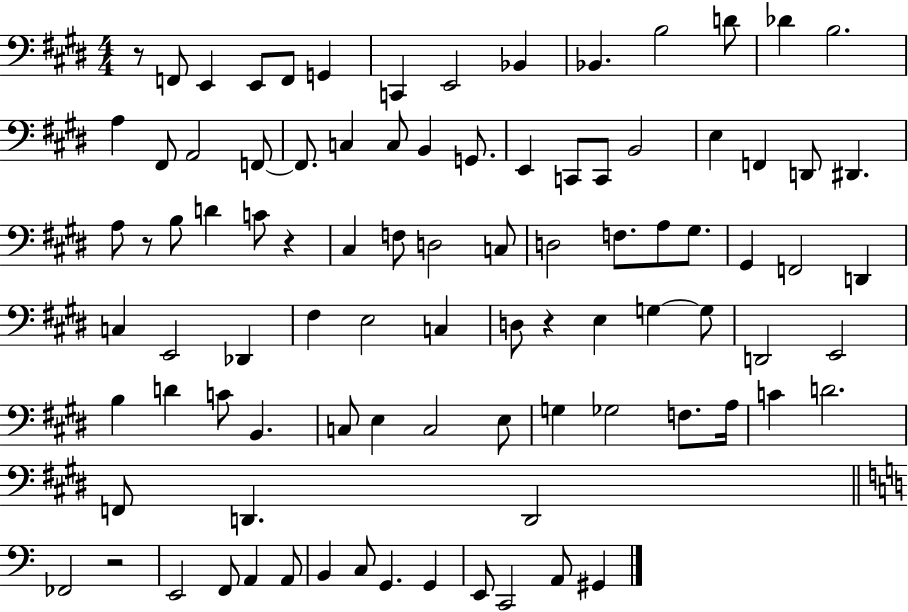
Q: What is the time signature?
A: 4/4